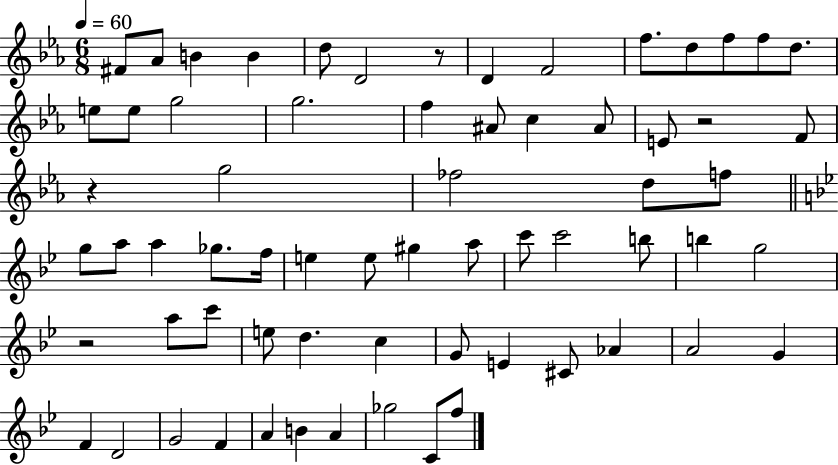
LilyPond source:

{
  \clef treble
  \numericTimeSignature
  \time 6/8
  \key ees \major
  \tempo 4 = 60
  fis'8 aes'8 b'4 b'4 | d''8 d'2 r8 | d'4 f'2 | f''8. d''8 f''8 f''8 d''8. | \break e''8 e''8 g''2 | g''2. | f''4 ais'8 c''4 ais'8 | e'8 r2 f'8 | \break r4 g''2 | fes''2 d''8 f''8 | \bar "||" \break \key g \minor g''8 a''8 a''4 ges''8. f''16 | e''4 e''8 gis''4 a''8 | c'''8 c'''2 b''8 | b''4 g''2 | \break r2 a''8 c'''8 | e''8 d''4. c''4 | g'8 e'4 cis'8 aes'4 | a'2 g'4 | \break f'4 d'2 | g'2 f'4 | a'4 b'4 a'4 | ges''2 c'8 f''8 | \break \bar "|."
}